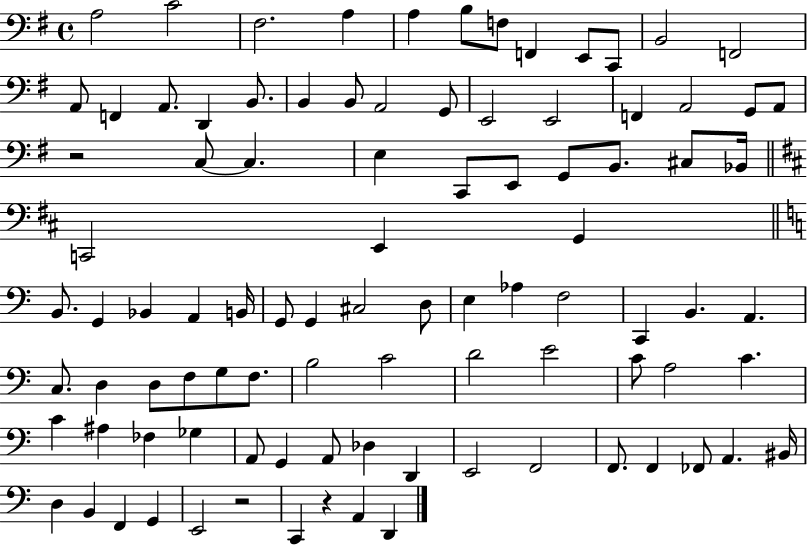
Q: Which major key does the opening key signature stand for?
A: G major